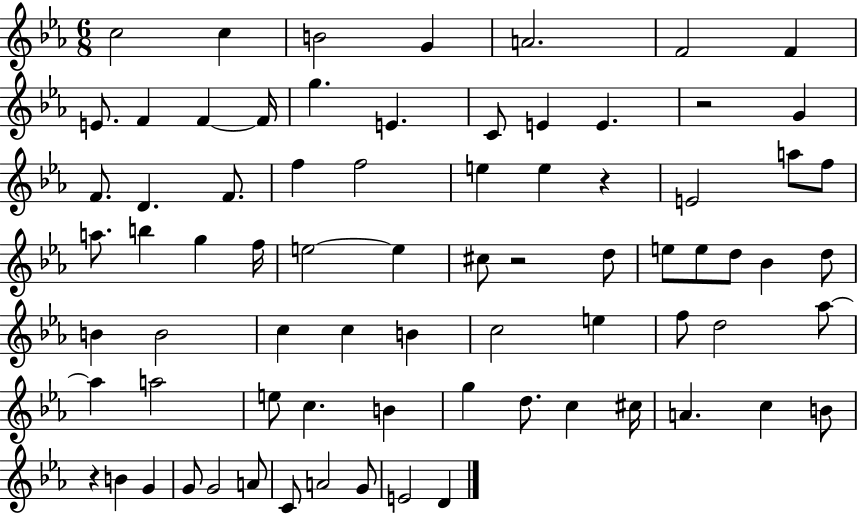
C5/h C5/q B4/h G4/q A4/h. F4/h F4/q E4/e. F4/q F4/q F4/s G5/q. E4/q. C4/e E4/q E4/q. R/h G4/q F4/e. D4/q. F4/e. F5/q F5/h E5/q E5/q R/q E4/h A5/e F5/e A5/e. B5/q G5/q F5/s E5/h E5/q C#5/e R/h D5/e E5/e E5/e D5/e Bb4/q D5/e B4/q B4/h C5/q C5/q B4/q C5/h E5/q F5/e D5/h Ab5/e Ab5/q A5/h E5/e C5/q. B4/q G5/q D5/e. C5/q C#5/s A4/q. C5/q B4/e R/q B4/q G4/q G4/e G4/h A4/e C4/e A4/h G4/e E4/h D4/q